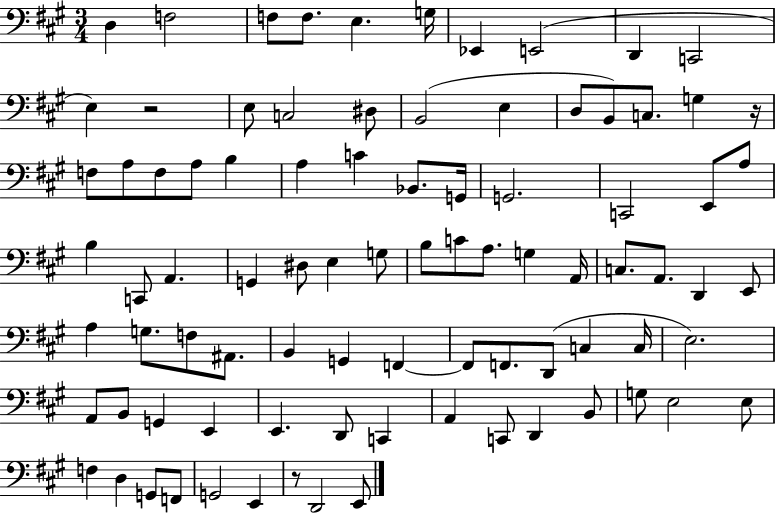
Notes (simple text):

D3/q F3/h F3/e F3/e. E3/q. G3/s Eb2/q E2/h D2/q C2/h E3/q R/h E3/e C3/h D#3/e B2/h E3/q D3/e B2/e C3/e. G3/q R/s F3/e A3/e F3/e A3/e B3/q A3/q C4/q Bb2/e. G2/s G2/h. C2/h E2/e A3/e B3/q C2/e A2/q. G2/q D#3/e E3/q G3/e B3/e C4/e A3/e. G3/q A2/s C3/e. A2/e. D2/q E2/e A3/q G3/e. F3/e A#2/e. B2/q G2/q F2/q F2/e F2/e. D2/e C3/q C3/s E3/h. A2/e B2/e G2/q E2/q E2/q. D2/e C2/q A2/q C2/e D2/q B2/e G3/e E3/h E3/e F3/q D3/q G2/e F2/e G2/h E2/q R/e D2/h E2/e